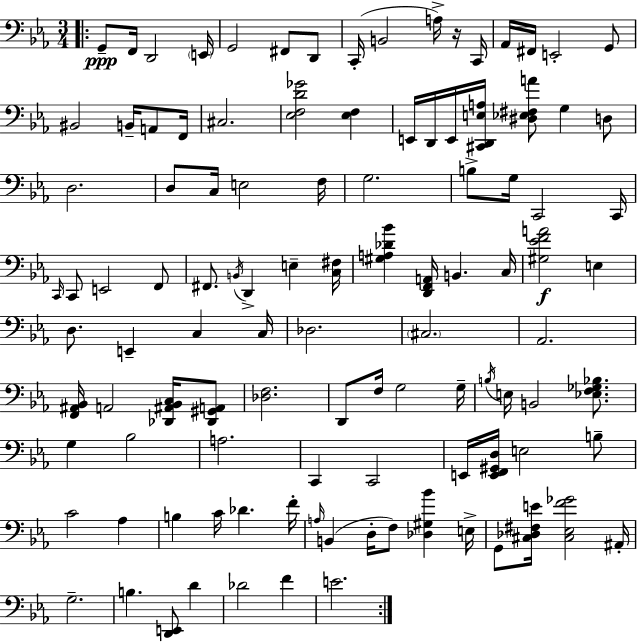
X:1
T:
M:3/4
L:1/8
K:Cm clef=bass
|: !ppp!!tenuto!G,, F,,/2 D,,4 =E,,/2 | G,,4 ^F,, D,, | (.C,,/2 =B,,4 !accent!=A,/2) z/2 C,,/2 | A,,/2 ^F,,/2 .=E,,4 G,, |
^B,,4 !tenuto!=B,,/2 =A,, F,,/2 | ^C,6 | [E,F,D_G]4 [E,F,]2 | =E,,/2 D,,/2 =E,,/2 [^C,,D,,=E,=A,]/2 [^D,_E,^F,=A] G,2 =D, |
D,6 | D, C,/2 =E,4 F,/2 | G,6 | !accent!=B, G,/2 C,,4 C,,/2 |
{C,,/2} C,, =E,,4 F,, | ^F,,3/2 {/=B,,/2} !accent!D,,2 !tenuto!=E,2 [C,^F,]/2 | [^G,=A,_DB]2 [=D,,F,,=A,,]/2 =B,,3 C,/2 | !f![^G,EF=A]4 =E,2 |
D,3/2 !tenuto!=E,,2 C,2 C,/2 | _D,6 | ^C,6 | A,,6 |
[F,,^A,,B,,]/2 =A,,4 [_D,,^A,,B,,C,]/2 [_D,,^G,,=A,,] | [_D,F,]6 | D,, F,/2 G,4 !tenuto!G,/2 | {/=B,/2} =E,/2 =B,,4 [_E,F,_G,_B,]3/2 |
G,2 B,4 | =A,6 | C,,2 C,,4 | =E,,/2 [=E,,F,,^G,,D,]/2 =E,4 !tenuto!=B, |
C4 A,2 | =B,2 C/2 _D3 .F/2 | {=A,/2} (=B,,2 .D,/2 F,) [_D,^G,_B]2 !accent!=E,/2 | G,, [^C,_D,^F,=E]/2 [^C,_E,=F_G]4 .^A,,/2 |
!tenuto!G,6 | =B,3 [D,,=E,,] D2 | _D4 F2 | =E6 :|